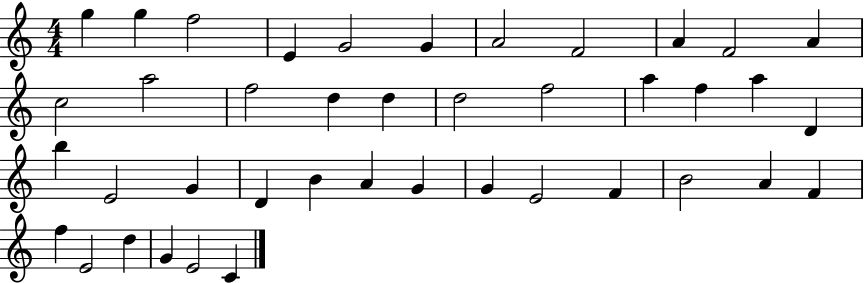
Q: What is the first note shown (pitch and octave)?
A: G5